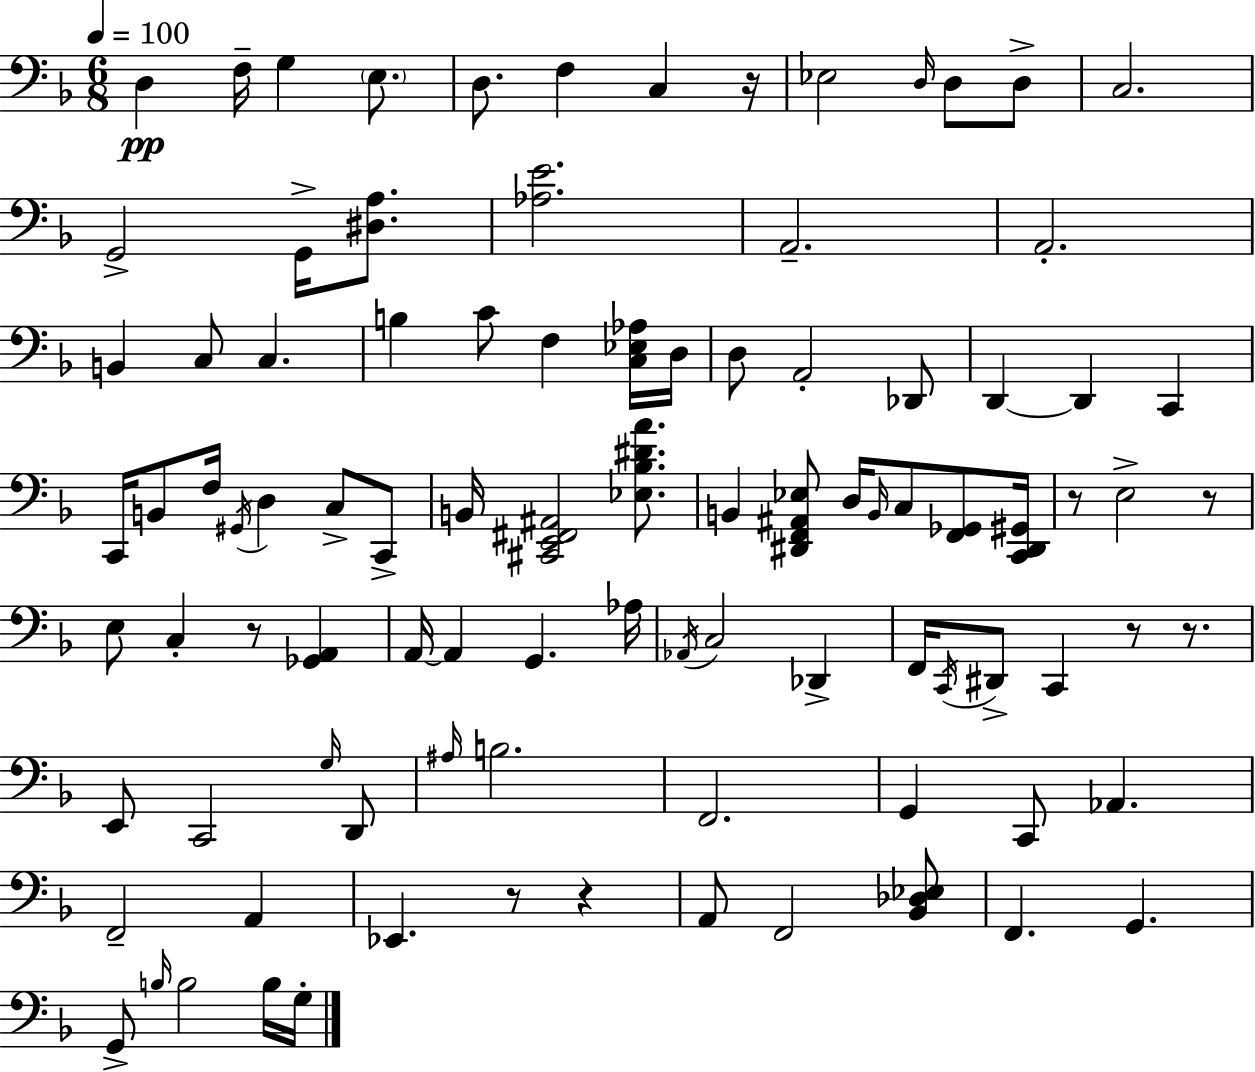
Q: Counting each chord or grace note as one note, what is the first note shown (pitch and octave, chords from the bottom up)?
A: D3